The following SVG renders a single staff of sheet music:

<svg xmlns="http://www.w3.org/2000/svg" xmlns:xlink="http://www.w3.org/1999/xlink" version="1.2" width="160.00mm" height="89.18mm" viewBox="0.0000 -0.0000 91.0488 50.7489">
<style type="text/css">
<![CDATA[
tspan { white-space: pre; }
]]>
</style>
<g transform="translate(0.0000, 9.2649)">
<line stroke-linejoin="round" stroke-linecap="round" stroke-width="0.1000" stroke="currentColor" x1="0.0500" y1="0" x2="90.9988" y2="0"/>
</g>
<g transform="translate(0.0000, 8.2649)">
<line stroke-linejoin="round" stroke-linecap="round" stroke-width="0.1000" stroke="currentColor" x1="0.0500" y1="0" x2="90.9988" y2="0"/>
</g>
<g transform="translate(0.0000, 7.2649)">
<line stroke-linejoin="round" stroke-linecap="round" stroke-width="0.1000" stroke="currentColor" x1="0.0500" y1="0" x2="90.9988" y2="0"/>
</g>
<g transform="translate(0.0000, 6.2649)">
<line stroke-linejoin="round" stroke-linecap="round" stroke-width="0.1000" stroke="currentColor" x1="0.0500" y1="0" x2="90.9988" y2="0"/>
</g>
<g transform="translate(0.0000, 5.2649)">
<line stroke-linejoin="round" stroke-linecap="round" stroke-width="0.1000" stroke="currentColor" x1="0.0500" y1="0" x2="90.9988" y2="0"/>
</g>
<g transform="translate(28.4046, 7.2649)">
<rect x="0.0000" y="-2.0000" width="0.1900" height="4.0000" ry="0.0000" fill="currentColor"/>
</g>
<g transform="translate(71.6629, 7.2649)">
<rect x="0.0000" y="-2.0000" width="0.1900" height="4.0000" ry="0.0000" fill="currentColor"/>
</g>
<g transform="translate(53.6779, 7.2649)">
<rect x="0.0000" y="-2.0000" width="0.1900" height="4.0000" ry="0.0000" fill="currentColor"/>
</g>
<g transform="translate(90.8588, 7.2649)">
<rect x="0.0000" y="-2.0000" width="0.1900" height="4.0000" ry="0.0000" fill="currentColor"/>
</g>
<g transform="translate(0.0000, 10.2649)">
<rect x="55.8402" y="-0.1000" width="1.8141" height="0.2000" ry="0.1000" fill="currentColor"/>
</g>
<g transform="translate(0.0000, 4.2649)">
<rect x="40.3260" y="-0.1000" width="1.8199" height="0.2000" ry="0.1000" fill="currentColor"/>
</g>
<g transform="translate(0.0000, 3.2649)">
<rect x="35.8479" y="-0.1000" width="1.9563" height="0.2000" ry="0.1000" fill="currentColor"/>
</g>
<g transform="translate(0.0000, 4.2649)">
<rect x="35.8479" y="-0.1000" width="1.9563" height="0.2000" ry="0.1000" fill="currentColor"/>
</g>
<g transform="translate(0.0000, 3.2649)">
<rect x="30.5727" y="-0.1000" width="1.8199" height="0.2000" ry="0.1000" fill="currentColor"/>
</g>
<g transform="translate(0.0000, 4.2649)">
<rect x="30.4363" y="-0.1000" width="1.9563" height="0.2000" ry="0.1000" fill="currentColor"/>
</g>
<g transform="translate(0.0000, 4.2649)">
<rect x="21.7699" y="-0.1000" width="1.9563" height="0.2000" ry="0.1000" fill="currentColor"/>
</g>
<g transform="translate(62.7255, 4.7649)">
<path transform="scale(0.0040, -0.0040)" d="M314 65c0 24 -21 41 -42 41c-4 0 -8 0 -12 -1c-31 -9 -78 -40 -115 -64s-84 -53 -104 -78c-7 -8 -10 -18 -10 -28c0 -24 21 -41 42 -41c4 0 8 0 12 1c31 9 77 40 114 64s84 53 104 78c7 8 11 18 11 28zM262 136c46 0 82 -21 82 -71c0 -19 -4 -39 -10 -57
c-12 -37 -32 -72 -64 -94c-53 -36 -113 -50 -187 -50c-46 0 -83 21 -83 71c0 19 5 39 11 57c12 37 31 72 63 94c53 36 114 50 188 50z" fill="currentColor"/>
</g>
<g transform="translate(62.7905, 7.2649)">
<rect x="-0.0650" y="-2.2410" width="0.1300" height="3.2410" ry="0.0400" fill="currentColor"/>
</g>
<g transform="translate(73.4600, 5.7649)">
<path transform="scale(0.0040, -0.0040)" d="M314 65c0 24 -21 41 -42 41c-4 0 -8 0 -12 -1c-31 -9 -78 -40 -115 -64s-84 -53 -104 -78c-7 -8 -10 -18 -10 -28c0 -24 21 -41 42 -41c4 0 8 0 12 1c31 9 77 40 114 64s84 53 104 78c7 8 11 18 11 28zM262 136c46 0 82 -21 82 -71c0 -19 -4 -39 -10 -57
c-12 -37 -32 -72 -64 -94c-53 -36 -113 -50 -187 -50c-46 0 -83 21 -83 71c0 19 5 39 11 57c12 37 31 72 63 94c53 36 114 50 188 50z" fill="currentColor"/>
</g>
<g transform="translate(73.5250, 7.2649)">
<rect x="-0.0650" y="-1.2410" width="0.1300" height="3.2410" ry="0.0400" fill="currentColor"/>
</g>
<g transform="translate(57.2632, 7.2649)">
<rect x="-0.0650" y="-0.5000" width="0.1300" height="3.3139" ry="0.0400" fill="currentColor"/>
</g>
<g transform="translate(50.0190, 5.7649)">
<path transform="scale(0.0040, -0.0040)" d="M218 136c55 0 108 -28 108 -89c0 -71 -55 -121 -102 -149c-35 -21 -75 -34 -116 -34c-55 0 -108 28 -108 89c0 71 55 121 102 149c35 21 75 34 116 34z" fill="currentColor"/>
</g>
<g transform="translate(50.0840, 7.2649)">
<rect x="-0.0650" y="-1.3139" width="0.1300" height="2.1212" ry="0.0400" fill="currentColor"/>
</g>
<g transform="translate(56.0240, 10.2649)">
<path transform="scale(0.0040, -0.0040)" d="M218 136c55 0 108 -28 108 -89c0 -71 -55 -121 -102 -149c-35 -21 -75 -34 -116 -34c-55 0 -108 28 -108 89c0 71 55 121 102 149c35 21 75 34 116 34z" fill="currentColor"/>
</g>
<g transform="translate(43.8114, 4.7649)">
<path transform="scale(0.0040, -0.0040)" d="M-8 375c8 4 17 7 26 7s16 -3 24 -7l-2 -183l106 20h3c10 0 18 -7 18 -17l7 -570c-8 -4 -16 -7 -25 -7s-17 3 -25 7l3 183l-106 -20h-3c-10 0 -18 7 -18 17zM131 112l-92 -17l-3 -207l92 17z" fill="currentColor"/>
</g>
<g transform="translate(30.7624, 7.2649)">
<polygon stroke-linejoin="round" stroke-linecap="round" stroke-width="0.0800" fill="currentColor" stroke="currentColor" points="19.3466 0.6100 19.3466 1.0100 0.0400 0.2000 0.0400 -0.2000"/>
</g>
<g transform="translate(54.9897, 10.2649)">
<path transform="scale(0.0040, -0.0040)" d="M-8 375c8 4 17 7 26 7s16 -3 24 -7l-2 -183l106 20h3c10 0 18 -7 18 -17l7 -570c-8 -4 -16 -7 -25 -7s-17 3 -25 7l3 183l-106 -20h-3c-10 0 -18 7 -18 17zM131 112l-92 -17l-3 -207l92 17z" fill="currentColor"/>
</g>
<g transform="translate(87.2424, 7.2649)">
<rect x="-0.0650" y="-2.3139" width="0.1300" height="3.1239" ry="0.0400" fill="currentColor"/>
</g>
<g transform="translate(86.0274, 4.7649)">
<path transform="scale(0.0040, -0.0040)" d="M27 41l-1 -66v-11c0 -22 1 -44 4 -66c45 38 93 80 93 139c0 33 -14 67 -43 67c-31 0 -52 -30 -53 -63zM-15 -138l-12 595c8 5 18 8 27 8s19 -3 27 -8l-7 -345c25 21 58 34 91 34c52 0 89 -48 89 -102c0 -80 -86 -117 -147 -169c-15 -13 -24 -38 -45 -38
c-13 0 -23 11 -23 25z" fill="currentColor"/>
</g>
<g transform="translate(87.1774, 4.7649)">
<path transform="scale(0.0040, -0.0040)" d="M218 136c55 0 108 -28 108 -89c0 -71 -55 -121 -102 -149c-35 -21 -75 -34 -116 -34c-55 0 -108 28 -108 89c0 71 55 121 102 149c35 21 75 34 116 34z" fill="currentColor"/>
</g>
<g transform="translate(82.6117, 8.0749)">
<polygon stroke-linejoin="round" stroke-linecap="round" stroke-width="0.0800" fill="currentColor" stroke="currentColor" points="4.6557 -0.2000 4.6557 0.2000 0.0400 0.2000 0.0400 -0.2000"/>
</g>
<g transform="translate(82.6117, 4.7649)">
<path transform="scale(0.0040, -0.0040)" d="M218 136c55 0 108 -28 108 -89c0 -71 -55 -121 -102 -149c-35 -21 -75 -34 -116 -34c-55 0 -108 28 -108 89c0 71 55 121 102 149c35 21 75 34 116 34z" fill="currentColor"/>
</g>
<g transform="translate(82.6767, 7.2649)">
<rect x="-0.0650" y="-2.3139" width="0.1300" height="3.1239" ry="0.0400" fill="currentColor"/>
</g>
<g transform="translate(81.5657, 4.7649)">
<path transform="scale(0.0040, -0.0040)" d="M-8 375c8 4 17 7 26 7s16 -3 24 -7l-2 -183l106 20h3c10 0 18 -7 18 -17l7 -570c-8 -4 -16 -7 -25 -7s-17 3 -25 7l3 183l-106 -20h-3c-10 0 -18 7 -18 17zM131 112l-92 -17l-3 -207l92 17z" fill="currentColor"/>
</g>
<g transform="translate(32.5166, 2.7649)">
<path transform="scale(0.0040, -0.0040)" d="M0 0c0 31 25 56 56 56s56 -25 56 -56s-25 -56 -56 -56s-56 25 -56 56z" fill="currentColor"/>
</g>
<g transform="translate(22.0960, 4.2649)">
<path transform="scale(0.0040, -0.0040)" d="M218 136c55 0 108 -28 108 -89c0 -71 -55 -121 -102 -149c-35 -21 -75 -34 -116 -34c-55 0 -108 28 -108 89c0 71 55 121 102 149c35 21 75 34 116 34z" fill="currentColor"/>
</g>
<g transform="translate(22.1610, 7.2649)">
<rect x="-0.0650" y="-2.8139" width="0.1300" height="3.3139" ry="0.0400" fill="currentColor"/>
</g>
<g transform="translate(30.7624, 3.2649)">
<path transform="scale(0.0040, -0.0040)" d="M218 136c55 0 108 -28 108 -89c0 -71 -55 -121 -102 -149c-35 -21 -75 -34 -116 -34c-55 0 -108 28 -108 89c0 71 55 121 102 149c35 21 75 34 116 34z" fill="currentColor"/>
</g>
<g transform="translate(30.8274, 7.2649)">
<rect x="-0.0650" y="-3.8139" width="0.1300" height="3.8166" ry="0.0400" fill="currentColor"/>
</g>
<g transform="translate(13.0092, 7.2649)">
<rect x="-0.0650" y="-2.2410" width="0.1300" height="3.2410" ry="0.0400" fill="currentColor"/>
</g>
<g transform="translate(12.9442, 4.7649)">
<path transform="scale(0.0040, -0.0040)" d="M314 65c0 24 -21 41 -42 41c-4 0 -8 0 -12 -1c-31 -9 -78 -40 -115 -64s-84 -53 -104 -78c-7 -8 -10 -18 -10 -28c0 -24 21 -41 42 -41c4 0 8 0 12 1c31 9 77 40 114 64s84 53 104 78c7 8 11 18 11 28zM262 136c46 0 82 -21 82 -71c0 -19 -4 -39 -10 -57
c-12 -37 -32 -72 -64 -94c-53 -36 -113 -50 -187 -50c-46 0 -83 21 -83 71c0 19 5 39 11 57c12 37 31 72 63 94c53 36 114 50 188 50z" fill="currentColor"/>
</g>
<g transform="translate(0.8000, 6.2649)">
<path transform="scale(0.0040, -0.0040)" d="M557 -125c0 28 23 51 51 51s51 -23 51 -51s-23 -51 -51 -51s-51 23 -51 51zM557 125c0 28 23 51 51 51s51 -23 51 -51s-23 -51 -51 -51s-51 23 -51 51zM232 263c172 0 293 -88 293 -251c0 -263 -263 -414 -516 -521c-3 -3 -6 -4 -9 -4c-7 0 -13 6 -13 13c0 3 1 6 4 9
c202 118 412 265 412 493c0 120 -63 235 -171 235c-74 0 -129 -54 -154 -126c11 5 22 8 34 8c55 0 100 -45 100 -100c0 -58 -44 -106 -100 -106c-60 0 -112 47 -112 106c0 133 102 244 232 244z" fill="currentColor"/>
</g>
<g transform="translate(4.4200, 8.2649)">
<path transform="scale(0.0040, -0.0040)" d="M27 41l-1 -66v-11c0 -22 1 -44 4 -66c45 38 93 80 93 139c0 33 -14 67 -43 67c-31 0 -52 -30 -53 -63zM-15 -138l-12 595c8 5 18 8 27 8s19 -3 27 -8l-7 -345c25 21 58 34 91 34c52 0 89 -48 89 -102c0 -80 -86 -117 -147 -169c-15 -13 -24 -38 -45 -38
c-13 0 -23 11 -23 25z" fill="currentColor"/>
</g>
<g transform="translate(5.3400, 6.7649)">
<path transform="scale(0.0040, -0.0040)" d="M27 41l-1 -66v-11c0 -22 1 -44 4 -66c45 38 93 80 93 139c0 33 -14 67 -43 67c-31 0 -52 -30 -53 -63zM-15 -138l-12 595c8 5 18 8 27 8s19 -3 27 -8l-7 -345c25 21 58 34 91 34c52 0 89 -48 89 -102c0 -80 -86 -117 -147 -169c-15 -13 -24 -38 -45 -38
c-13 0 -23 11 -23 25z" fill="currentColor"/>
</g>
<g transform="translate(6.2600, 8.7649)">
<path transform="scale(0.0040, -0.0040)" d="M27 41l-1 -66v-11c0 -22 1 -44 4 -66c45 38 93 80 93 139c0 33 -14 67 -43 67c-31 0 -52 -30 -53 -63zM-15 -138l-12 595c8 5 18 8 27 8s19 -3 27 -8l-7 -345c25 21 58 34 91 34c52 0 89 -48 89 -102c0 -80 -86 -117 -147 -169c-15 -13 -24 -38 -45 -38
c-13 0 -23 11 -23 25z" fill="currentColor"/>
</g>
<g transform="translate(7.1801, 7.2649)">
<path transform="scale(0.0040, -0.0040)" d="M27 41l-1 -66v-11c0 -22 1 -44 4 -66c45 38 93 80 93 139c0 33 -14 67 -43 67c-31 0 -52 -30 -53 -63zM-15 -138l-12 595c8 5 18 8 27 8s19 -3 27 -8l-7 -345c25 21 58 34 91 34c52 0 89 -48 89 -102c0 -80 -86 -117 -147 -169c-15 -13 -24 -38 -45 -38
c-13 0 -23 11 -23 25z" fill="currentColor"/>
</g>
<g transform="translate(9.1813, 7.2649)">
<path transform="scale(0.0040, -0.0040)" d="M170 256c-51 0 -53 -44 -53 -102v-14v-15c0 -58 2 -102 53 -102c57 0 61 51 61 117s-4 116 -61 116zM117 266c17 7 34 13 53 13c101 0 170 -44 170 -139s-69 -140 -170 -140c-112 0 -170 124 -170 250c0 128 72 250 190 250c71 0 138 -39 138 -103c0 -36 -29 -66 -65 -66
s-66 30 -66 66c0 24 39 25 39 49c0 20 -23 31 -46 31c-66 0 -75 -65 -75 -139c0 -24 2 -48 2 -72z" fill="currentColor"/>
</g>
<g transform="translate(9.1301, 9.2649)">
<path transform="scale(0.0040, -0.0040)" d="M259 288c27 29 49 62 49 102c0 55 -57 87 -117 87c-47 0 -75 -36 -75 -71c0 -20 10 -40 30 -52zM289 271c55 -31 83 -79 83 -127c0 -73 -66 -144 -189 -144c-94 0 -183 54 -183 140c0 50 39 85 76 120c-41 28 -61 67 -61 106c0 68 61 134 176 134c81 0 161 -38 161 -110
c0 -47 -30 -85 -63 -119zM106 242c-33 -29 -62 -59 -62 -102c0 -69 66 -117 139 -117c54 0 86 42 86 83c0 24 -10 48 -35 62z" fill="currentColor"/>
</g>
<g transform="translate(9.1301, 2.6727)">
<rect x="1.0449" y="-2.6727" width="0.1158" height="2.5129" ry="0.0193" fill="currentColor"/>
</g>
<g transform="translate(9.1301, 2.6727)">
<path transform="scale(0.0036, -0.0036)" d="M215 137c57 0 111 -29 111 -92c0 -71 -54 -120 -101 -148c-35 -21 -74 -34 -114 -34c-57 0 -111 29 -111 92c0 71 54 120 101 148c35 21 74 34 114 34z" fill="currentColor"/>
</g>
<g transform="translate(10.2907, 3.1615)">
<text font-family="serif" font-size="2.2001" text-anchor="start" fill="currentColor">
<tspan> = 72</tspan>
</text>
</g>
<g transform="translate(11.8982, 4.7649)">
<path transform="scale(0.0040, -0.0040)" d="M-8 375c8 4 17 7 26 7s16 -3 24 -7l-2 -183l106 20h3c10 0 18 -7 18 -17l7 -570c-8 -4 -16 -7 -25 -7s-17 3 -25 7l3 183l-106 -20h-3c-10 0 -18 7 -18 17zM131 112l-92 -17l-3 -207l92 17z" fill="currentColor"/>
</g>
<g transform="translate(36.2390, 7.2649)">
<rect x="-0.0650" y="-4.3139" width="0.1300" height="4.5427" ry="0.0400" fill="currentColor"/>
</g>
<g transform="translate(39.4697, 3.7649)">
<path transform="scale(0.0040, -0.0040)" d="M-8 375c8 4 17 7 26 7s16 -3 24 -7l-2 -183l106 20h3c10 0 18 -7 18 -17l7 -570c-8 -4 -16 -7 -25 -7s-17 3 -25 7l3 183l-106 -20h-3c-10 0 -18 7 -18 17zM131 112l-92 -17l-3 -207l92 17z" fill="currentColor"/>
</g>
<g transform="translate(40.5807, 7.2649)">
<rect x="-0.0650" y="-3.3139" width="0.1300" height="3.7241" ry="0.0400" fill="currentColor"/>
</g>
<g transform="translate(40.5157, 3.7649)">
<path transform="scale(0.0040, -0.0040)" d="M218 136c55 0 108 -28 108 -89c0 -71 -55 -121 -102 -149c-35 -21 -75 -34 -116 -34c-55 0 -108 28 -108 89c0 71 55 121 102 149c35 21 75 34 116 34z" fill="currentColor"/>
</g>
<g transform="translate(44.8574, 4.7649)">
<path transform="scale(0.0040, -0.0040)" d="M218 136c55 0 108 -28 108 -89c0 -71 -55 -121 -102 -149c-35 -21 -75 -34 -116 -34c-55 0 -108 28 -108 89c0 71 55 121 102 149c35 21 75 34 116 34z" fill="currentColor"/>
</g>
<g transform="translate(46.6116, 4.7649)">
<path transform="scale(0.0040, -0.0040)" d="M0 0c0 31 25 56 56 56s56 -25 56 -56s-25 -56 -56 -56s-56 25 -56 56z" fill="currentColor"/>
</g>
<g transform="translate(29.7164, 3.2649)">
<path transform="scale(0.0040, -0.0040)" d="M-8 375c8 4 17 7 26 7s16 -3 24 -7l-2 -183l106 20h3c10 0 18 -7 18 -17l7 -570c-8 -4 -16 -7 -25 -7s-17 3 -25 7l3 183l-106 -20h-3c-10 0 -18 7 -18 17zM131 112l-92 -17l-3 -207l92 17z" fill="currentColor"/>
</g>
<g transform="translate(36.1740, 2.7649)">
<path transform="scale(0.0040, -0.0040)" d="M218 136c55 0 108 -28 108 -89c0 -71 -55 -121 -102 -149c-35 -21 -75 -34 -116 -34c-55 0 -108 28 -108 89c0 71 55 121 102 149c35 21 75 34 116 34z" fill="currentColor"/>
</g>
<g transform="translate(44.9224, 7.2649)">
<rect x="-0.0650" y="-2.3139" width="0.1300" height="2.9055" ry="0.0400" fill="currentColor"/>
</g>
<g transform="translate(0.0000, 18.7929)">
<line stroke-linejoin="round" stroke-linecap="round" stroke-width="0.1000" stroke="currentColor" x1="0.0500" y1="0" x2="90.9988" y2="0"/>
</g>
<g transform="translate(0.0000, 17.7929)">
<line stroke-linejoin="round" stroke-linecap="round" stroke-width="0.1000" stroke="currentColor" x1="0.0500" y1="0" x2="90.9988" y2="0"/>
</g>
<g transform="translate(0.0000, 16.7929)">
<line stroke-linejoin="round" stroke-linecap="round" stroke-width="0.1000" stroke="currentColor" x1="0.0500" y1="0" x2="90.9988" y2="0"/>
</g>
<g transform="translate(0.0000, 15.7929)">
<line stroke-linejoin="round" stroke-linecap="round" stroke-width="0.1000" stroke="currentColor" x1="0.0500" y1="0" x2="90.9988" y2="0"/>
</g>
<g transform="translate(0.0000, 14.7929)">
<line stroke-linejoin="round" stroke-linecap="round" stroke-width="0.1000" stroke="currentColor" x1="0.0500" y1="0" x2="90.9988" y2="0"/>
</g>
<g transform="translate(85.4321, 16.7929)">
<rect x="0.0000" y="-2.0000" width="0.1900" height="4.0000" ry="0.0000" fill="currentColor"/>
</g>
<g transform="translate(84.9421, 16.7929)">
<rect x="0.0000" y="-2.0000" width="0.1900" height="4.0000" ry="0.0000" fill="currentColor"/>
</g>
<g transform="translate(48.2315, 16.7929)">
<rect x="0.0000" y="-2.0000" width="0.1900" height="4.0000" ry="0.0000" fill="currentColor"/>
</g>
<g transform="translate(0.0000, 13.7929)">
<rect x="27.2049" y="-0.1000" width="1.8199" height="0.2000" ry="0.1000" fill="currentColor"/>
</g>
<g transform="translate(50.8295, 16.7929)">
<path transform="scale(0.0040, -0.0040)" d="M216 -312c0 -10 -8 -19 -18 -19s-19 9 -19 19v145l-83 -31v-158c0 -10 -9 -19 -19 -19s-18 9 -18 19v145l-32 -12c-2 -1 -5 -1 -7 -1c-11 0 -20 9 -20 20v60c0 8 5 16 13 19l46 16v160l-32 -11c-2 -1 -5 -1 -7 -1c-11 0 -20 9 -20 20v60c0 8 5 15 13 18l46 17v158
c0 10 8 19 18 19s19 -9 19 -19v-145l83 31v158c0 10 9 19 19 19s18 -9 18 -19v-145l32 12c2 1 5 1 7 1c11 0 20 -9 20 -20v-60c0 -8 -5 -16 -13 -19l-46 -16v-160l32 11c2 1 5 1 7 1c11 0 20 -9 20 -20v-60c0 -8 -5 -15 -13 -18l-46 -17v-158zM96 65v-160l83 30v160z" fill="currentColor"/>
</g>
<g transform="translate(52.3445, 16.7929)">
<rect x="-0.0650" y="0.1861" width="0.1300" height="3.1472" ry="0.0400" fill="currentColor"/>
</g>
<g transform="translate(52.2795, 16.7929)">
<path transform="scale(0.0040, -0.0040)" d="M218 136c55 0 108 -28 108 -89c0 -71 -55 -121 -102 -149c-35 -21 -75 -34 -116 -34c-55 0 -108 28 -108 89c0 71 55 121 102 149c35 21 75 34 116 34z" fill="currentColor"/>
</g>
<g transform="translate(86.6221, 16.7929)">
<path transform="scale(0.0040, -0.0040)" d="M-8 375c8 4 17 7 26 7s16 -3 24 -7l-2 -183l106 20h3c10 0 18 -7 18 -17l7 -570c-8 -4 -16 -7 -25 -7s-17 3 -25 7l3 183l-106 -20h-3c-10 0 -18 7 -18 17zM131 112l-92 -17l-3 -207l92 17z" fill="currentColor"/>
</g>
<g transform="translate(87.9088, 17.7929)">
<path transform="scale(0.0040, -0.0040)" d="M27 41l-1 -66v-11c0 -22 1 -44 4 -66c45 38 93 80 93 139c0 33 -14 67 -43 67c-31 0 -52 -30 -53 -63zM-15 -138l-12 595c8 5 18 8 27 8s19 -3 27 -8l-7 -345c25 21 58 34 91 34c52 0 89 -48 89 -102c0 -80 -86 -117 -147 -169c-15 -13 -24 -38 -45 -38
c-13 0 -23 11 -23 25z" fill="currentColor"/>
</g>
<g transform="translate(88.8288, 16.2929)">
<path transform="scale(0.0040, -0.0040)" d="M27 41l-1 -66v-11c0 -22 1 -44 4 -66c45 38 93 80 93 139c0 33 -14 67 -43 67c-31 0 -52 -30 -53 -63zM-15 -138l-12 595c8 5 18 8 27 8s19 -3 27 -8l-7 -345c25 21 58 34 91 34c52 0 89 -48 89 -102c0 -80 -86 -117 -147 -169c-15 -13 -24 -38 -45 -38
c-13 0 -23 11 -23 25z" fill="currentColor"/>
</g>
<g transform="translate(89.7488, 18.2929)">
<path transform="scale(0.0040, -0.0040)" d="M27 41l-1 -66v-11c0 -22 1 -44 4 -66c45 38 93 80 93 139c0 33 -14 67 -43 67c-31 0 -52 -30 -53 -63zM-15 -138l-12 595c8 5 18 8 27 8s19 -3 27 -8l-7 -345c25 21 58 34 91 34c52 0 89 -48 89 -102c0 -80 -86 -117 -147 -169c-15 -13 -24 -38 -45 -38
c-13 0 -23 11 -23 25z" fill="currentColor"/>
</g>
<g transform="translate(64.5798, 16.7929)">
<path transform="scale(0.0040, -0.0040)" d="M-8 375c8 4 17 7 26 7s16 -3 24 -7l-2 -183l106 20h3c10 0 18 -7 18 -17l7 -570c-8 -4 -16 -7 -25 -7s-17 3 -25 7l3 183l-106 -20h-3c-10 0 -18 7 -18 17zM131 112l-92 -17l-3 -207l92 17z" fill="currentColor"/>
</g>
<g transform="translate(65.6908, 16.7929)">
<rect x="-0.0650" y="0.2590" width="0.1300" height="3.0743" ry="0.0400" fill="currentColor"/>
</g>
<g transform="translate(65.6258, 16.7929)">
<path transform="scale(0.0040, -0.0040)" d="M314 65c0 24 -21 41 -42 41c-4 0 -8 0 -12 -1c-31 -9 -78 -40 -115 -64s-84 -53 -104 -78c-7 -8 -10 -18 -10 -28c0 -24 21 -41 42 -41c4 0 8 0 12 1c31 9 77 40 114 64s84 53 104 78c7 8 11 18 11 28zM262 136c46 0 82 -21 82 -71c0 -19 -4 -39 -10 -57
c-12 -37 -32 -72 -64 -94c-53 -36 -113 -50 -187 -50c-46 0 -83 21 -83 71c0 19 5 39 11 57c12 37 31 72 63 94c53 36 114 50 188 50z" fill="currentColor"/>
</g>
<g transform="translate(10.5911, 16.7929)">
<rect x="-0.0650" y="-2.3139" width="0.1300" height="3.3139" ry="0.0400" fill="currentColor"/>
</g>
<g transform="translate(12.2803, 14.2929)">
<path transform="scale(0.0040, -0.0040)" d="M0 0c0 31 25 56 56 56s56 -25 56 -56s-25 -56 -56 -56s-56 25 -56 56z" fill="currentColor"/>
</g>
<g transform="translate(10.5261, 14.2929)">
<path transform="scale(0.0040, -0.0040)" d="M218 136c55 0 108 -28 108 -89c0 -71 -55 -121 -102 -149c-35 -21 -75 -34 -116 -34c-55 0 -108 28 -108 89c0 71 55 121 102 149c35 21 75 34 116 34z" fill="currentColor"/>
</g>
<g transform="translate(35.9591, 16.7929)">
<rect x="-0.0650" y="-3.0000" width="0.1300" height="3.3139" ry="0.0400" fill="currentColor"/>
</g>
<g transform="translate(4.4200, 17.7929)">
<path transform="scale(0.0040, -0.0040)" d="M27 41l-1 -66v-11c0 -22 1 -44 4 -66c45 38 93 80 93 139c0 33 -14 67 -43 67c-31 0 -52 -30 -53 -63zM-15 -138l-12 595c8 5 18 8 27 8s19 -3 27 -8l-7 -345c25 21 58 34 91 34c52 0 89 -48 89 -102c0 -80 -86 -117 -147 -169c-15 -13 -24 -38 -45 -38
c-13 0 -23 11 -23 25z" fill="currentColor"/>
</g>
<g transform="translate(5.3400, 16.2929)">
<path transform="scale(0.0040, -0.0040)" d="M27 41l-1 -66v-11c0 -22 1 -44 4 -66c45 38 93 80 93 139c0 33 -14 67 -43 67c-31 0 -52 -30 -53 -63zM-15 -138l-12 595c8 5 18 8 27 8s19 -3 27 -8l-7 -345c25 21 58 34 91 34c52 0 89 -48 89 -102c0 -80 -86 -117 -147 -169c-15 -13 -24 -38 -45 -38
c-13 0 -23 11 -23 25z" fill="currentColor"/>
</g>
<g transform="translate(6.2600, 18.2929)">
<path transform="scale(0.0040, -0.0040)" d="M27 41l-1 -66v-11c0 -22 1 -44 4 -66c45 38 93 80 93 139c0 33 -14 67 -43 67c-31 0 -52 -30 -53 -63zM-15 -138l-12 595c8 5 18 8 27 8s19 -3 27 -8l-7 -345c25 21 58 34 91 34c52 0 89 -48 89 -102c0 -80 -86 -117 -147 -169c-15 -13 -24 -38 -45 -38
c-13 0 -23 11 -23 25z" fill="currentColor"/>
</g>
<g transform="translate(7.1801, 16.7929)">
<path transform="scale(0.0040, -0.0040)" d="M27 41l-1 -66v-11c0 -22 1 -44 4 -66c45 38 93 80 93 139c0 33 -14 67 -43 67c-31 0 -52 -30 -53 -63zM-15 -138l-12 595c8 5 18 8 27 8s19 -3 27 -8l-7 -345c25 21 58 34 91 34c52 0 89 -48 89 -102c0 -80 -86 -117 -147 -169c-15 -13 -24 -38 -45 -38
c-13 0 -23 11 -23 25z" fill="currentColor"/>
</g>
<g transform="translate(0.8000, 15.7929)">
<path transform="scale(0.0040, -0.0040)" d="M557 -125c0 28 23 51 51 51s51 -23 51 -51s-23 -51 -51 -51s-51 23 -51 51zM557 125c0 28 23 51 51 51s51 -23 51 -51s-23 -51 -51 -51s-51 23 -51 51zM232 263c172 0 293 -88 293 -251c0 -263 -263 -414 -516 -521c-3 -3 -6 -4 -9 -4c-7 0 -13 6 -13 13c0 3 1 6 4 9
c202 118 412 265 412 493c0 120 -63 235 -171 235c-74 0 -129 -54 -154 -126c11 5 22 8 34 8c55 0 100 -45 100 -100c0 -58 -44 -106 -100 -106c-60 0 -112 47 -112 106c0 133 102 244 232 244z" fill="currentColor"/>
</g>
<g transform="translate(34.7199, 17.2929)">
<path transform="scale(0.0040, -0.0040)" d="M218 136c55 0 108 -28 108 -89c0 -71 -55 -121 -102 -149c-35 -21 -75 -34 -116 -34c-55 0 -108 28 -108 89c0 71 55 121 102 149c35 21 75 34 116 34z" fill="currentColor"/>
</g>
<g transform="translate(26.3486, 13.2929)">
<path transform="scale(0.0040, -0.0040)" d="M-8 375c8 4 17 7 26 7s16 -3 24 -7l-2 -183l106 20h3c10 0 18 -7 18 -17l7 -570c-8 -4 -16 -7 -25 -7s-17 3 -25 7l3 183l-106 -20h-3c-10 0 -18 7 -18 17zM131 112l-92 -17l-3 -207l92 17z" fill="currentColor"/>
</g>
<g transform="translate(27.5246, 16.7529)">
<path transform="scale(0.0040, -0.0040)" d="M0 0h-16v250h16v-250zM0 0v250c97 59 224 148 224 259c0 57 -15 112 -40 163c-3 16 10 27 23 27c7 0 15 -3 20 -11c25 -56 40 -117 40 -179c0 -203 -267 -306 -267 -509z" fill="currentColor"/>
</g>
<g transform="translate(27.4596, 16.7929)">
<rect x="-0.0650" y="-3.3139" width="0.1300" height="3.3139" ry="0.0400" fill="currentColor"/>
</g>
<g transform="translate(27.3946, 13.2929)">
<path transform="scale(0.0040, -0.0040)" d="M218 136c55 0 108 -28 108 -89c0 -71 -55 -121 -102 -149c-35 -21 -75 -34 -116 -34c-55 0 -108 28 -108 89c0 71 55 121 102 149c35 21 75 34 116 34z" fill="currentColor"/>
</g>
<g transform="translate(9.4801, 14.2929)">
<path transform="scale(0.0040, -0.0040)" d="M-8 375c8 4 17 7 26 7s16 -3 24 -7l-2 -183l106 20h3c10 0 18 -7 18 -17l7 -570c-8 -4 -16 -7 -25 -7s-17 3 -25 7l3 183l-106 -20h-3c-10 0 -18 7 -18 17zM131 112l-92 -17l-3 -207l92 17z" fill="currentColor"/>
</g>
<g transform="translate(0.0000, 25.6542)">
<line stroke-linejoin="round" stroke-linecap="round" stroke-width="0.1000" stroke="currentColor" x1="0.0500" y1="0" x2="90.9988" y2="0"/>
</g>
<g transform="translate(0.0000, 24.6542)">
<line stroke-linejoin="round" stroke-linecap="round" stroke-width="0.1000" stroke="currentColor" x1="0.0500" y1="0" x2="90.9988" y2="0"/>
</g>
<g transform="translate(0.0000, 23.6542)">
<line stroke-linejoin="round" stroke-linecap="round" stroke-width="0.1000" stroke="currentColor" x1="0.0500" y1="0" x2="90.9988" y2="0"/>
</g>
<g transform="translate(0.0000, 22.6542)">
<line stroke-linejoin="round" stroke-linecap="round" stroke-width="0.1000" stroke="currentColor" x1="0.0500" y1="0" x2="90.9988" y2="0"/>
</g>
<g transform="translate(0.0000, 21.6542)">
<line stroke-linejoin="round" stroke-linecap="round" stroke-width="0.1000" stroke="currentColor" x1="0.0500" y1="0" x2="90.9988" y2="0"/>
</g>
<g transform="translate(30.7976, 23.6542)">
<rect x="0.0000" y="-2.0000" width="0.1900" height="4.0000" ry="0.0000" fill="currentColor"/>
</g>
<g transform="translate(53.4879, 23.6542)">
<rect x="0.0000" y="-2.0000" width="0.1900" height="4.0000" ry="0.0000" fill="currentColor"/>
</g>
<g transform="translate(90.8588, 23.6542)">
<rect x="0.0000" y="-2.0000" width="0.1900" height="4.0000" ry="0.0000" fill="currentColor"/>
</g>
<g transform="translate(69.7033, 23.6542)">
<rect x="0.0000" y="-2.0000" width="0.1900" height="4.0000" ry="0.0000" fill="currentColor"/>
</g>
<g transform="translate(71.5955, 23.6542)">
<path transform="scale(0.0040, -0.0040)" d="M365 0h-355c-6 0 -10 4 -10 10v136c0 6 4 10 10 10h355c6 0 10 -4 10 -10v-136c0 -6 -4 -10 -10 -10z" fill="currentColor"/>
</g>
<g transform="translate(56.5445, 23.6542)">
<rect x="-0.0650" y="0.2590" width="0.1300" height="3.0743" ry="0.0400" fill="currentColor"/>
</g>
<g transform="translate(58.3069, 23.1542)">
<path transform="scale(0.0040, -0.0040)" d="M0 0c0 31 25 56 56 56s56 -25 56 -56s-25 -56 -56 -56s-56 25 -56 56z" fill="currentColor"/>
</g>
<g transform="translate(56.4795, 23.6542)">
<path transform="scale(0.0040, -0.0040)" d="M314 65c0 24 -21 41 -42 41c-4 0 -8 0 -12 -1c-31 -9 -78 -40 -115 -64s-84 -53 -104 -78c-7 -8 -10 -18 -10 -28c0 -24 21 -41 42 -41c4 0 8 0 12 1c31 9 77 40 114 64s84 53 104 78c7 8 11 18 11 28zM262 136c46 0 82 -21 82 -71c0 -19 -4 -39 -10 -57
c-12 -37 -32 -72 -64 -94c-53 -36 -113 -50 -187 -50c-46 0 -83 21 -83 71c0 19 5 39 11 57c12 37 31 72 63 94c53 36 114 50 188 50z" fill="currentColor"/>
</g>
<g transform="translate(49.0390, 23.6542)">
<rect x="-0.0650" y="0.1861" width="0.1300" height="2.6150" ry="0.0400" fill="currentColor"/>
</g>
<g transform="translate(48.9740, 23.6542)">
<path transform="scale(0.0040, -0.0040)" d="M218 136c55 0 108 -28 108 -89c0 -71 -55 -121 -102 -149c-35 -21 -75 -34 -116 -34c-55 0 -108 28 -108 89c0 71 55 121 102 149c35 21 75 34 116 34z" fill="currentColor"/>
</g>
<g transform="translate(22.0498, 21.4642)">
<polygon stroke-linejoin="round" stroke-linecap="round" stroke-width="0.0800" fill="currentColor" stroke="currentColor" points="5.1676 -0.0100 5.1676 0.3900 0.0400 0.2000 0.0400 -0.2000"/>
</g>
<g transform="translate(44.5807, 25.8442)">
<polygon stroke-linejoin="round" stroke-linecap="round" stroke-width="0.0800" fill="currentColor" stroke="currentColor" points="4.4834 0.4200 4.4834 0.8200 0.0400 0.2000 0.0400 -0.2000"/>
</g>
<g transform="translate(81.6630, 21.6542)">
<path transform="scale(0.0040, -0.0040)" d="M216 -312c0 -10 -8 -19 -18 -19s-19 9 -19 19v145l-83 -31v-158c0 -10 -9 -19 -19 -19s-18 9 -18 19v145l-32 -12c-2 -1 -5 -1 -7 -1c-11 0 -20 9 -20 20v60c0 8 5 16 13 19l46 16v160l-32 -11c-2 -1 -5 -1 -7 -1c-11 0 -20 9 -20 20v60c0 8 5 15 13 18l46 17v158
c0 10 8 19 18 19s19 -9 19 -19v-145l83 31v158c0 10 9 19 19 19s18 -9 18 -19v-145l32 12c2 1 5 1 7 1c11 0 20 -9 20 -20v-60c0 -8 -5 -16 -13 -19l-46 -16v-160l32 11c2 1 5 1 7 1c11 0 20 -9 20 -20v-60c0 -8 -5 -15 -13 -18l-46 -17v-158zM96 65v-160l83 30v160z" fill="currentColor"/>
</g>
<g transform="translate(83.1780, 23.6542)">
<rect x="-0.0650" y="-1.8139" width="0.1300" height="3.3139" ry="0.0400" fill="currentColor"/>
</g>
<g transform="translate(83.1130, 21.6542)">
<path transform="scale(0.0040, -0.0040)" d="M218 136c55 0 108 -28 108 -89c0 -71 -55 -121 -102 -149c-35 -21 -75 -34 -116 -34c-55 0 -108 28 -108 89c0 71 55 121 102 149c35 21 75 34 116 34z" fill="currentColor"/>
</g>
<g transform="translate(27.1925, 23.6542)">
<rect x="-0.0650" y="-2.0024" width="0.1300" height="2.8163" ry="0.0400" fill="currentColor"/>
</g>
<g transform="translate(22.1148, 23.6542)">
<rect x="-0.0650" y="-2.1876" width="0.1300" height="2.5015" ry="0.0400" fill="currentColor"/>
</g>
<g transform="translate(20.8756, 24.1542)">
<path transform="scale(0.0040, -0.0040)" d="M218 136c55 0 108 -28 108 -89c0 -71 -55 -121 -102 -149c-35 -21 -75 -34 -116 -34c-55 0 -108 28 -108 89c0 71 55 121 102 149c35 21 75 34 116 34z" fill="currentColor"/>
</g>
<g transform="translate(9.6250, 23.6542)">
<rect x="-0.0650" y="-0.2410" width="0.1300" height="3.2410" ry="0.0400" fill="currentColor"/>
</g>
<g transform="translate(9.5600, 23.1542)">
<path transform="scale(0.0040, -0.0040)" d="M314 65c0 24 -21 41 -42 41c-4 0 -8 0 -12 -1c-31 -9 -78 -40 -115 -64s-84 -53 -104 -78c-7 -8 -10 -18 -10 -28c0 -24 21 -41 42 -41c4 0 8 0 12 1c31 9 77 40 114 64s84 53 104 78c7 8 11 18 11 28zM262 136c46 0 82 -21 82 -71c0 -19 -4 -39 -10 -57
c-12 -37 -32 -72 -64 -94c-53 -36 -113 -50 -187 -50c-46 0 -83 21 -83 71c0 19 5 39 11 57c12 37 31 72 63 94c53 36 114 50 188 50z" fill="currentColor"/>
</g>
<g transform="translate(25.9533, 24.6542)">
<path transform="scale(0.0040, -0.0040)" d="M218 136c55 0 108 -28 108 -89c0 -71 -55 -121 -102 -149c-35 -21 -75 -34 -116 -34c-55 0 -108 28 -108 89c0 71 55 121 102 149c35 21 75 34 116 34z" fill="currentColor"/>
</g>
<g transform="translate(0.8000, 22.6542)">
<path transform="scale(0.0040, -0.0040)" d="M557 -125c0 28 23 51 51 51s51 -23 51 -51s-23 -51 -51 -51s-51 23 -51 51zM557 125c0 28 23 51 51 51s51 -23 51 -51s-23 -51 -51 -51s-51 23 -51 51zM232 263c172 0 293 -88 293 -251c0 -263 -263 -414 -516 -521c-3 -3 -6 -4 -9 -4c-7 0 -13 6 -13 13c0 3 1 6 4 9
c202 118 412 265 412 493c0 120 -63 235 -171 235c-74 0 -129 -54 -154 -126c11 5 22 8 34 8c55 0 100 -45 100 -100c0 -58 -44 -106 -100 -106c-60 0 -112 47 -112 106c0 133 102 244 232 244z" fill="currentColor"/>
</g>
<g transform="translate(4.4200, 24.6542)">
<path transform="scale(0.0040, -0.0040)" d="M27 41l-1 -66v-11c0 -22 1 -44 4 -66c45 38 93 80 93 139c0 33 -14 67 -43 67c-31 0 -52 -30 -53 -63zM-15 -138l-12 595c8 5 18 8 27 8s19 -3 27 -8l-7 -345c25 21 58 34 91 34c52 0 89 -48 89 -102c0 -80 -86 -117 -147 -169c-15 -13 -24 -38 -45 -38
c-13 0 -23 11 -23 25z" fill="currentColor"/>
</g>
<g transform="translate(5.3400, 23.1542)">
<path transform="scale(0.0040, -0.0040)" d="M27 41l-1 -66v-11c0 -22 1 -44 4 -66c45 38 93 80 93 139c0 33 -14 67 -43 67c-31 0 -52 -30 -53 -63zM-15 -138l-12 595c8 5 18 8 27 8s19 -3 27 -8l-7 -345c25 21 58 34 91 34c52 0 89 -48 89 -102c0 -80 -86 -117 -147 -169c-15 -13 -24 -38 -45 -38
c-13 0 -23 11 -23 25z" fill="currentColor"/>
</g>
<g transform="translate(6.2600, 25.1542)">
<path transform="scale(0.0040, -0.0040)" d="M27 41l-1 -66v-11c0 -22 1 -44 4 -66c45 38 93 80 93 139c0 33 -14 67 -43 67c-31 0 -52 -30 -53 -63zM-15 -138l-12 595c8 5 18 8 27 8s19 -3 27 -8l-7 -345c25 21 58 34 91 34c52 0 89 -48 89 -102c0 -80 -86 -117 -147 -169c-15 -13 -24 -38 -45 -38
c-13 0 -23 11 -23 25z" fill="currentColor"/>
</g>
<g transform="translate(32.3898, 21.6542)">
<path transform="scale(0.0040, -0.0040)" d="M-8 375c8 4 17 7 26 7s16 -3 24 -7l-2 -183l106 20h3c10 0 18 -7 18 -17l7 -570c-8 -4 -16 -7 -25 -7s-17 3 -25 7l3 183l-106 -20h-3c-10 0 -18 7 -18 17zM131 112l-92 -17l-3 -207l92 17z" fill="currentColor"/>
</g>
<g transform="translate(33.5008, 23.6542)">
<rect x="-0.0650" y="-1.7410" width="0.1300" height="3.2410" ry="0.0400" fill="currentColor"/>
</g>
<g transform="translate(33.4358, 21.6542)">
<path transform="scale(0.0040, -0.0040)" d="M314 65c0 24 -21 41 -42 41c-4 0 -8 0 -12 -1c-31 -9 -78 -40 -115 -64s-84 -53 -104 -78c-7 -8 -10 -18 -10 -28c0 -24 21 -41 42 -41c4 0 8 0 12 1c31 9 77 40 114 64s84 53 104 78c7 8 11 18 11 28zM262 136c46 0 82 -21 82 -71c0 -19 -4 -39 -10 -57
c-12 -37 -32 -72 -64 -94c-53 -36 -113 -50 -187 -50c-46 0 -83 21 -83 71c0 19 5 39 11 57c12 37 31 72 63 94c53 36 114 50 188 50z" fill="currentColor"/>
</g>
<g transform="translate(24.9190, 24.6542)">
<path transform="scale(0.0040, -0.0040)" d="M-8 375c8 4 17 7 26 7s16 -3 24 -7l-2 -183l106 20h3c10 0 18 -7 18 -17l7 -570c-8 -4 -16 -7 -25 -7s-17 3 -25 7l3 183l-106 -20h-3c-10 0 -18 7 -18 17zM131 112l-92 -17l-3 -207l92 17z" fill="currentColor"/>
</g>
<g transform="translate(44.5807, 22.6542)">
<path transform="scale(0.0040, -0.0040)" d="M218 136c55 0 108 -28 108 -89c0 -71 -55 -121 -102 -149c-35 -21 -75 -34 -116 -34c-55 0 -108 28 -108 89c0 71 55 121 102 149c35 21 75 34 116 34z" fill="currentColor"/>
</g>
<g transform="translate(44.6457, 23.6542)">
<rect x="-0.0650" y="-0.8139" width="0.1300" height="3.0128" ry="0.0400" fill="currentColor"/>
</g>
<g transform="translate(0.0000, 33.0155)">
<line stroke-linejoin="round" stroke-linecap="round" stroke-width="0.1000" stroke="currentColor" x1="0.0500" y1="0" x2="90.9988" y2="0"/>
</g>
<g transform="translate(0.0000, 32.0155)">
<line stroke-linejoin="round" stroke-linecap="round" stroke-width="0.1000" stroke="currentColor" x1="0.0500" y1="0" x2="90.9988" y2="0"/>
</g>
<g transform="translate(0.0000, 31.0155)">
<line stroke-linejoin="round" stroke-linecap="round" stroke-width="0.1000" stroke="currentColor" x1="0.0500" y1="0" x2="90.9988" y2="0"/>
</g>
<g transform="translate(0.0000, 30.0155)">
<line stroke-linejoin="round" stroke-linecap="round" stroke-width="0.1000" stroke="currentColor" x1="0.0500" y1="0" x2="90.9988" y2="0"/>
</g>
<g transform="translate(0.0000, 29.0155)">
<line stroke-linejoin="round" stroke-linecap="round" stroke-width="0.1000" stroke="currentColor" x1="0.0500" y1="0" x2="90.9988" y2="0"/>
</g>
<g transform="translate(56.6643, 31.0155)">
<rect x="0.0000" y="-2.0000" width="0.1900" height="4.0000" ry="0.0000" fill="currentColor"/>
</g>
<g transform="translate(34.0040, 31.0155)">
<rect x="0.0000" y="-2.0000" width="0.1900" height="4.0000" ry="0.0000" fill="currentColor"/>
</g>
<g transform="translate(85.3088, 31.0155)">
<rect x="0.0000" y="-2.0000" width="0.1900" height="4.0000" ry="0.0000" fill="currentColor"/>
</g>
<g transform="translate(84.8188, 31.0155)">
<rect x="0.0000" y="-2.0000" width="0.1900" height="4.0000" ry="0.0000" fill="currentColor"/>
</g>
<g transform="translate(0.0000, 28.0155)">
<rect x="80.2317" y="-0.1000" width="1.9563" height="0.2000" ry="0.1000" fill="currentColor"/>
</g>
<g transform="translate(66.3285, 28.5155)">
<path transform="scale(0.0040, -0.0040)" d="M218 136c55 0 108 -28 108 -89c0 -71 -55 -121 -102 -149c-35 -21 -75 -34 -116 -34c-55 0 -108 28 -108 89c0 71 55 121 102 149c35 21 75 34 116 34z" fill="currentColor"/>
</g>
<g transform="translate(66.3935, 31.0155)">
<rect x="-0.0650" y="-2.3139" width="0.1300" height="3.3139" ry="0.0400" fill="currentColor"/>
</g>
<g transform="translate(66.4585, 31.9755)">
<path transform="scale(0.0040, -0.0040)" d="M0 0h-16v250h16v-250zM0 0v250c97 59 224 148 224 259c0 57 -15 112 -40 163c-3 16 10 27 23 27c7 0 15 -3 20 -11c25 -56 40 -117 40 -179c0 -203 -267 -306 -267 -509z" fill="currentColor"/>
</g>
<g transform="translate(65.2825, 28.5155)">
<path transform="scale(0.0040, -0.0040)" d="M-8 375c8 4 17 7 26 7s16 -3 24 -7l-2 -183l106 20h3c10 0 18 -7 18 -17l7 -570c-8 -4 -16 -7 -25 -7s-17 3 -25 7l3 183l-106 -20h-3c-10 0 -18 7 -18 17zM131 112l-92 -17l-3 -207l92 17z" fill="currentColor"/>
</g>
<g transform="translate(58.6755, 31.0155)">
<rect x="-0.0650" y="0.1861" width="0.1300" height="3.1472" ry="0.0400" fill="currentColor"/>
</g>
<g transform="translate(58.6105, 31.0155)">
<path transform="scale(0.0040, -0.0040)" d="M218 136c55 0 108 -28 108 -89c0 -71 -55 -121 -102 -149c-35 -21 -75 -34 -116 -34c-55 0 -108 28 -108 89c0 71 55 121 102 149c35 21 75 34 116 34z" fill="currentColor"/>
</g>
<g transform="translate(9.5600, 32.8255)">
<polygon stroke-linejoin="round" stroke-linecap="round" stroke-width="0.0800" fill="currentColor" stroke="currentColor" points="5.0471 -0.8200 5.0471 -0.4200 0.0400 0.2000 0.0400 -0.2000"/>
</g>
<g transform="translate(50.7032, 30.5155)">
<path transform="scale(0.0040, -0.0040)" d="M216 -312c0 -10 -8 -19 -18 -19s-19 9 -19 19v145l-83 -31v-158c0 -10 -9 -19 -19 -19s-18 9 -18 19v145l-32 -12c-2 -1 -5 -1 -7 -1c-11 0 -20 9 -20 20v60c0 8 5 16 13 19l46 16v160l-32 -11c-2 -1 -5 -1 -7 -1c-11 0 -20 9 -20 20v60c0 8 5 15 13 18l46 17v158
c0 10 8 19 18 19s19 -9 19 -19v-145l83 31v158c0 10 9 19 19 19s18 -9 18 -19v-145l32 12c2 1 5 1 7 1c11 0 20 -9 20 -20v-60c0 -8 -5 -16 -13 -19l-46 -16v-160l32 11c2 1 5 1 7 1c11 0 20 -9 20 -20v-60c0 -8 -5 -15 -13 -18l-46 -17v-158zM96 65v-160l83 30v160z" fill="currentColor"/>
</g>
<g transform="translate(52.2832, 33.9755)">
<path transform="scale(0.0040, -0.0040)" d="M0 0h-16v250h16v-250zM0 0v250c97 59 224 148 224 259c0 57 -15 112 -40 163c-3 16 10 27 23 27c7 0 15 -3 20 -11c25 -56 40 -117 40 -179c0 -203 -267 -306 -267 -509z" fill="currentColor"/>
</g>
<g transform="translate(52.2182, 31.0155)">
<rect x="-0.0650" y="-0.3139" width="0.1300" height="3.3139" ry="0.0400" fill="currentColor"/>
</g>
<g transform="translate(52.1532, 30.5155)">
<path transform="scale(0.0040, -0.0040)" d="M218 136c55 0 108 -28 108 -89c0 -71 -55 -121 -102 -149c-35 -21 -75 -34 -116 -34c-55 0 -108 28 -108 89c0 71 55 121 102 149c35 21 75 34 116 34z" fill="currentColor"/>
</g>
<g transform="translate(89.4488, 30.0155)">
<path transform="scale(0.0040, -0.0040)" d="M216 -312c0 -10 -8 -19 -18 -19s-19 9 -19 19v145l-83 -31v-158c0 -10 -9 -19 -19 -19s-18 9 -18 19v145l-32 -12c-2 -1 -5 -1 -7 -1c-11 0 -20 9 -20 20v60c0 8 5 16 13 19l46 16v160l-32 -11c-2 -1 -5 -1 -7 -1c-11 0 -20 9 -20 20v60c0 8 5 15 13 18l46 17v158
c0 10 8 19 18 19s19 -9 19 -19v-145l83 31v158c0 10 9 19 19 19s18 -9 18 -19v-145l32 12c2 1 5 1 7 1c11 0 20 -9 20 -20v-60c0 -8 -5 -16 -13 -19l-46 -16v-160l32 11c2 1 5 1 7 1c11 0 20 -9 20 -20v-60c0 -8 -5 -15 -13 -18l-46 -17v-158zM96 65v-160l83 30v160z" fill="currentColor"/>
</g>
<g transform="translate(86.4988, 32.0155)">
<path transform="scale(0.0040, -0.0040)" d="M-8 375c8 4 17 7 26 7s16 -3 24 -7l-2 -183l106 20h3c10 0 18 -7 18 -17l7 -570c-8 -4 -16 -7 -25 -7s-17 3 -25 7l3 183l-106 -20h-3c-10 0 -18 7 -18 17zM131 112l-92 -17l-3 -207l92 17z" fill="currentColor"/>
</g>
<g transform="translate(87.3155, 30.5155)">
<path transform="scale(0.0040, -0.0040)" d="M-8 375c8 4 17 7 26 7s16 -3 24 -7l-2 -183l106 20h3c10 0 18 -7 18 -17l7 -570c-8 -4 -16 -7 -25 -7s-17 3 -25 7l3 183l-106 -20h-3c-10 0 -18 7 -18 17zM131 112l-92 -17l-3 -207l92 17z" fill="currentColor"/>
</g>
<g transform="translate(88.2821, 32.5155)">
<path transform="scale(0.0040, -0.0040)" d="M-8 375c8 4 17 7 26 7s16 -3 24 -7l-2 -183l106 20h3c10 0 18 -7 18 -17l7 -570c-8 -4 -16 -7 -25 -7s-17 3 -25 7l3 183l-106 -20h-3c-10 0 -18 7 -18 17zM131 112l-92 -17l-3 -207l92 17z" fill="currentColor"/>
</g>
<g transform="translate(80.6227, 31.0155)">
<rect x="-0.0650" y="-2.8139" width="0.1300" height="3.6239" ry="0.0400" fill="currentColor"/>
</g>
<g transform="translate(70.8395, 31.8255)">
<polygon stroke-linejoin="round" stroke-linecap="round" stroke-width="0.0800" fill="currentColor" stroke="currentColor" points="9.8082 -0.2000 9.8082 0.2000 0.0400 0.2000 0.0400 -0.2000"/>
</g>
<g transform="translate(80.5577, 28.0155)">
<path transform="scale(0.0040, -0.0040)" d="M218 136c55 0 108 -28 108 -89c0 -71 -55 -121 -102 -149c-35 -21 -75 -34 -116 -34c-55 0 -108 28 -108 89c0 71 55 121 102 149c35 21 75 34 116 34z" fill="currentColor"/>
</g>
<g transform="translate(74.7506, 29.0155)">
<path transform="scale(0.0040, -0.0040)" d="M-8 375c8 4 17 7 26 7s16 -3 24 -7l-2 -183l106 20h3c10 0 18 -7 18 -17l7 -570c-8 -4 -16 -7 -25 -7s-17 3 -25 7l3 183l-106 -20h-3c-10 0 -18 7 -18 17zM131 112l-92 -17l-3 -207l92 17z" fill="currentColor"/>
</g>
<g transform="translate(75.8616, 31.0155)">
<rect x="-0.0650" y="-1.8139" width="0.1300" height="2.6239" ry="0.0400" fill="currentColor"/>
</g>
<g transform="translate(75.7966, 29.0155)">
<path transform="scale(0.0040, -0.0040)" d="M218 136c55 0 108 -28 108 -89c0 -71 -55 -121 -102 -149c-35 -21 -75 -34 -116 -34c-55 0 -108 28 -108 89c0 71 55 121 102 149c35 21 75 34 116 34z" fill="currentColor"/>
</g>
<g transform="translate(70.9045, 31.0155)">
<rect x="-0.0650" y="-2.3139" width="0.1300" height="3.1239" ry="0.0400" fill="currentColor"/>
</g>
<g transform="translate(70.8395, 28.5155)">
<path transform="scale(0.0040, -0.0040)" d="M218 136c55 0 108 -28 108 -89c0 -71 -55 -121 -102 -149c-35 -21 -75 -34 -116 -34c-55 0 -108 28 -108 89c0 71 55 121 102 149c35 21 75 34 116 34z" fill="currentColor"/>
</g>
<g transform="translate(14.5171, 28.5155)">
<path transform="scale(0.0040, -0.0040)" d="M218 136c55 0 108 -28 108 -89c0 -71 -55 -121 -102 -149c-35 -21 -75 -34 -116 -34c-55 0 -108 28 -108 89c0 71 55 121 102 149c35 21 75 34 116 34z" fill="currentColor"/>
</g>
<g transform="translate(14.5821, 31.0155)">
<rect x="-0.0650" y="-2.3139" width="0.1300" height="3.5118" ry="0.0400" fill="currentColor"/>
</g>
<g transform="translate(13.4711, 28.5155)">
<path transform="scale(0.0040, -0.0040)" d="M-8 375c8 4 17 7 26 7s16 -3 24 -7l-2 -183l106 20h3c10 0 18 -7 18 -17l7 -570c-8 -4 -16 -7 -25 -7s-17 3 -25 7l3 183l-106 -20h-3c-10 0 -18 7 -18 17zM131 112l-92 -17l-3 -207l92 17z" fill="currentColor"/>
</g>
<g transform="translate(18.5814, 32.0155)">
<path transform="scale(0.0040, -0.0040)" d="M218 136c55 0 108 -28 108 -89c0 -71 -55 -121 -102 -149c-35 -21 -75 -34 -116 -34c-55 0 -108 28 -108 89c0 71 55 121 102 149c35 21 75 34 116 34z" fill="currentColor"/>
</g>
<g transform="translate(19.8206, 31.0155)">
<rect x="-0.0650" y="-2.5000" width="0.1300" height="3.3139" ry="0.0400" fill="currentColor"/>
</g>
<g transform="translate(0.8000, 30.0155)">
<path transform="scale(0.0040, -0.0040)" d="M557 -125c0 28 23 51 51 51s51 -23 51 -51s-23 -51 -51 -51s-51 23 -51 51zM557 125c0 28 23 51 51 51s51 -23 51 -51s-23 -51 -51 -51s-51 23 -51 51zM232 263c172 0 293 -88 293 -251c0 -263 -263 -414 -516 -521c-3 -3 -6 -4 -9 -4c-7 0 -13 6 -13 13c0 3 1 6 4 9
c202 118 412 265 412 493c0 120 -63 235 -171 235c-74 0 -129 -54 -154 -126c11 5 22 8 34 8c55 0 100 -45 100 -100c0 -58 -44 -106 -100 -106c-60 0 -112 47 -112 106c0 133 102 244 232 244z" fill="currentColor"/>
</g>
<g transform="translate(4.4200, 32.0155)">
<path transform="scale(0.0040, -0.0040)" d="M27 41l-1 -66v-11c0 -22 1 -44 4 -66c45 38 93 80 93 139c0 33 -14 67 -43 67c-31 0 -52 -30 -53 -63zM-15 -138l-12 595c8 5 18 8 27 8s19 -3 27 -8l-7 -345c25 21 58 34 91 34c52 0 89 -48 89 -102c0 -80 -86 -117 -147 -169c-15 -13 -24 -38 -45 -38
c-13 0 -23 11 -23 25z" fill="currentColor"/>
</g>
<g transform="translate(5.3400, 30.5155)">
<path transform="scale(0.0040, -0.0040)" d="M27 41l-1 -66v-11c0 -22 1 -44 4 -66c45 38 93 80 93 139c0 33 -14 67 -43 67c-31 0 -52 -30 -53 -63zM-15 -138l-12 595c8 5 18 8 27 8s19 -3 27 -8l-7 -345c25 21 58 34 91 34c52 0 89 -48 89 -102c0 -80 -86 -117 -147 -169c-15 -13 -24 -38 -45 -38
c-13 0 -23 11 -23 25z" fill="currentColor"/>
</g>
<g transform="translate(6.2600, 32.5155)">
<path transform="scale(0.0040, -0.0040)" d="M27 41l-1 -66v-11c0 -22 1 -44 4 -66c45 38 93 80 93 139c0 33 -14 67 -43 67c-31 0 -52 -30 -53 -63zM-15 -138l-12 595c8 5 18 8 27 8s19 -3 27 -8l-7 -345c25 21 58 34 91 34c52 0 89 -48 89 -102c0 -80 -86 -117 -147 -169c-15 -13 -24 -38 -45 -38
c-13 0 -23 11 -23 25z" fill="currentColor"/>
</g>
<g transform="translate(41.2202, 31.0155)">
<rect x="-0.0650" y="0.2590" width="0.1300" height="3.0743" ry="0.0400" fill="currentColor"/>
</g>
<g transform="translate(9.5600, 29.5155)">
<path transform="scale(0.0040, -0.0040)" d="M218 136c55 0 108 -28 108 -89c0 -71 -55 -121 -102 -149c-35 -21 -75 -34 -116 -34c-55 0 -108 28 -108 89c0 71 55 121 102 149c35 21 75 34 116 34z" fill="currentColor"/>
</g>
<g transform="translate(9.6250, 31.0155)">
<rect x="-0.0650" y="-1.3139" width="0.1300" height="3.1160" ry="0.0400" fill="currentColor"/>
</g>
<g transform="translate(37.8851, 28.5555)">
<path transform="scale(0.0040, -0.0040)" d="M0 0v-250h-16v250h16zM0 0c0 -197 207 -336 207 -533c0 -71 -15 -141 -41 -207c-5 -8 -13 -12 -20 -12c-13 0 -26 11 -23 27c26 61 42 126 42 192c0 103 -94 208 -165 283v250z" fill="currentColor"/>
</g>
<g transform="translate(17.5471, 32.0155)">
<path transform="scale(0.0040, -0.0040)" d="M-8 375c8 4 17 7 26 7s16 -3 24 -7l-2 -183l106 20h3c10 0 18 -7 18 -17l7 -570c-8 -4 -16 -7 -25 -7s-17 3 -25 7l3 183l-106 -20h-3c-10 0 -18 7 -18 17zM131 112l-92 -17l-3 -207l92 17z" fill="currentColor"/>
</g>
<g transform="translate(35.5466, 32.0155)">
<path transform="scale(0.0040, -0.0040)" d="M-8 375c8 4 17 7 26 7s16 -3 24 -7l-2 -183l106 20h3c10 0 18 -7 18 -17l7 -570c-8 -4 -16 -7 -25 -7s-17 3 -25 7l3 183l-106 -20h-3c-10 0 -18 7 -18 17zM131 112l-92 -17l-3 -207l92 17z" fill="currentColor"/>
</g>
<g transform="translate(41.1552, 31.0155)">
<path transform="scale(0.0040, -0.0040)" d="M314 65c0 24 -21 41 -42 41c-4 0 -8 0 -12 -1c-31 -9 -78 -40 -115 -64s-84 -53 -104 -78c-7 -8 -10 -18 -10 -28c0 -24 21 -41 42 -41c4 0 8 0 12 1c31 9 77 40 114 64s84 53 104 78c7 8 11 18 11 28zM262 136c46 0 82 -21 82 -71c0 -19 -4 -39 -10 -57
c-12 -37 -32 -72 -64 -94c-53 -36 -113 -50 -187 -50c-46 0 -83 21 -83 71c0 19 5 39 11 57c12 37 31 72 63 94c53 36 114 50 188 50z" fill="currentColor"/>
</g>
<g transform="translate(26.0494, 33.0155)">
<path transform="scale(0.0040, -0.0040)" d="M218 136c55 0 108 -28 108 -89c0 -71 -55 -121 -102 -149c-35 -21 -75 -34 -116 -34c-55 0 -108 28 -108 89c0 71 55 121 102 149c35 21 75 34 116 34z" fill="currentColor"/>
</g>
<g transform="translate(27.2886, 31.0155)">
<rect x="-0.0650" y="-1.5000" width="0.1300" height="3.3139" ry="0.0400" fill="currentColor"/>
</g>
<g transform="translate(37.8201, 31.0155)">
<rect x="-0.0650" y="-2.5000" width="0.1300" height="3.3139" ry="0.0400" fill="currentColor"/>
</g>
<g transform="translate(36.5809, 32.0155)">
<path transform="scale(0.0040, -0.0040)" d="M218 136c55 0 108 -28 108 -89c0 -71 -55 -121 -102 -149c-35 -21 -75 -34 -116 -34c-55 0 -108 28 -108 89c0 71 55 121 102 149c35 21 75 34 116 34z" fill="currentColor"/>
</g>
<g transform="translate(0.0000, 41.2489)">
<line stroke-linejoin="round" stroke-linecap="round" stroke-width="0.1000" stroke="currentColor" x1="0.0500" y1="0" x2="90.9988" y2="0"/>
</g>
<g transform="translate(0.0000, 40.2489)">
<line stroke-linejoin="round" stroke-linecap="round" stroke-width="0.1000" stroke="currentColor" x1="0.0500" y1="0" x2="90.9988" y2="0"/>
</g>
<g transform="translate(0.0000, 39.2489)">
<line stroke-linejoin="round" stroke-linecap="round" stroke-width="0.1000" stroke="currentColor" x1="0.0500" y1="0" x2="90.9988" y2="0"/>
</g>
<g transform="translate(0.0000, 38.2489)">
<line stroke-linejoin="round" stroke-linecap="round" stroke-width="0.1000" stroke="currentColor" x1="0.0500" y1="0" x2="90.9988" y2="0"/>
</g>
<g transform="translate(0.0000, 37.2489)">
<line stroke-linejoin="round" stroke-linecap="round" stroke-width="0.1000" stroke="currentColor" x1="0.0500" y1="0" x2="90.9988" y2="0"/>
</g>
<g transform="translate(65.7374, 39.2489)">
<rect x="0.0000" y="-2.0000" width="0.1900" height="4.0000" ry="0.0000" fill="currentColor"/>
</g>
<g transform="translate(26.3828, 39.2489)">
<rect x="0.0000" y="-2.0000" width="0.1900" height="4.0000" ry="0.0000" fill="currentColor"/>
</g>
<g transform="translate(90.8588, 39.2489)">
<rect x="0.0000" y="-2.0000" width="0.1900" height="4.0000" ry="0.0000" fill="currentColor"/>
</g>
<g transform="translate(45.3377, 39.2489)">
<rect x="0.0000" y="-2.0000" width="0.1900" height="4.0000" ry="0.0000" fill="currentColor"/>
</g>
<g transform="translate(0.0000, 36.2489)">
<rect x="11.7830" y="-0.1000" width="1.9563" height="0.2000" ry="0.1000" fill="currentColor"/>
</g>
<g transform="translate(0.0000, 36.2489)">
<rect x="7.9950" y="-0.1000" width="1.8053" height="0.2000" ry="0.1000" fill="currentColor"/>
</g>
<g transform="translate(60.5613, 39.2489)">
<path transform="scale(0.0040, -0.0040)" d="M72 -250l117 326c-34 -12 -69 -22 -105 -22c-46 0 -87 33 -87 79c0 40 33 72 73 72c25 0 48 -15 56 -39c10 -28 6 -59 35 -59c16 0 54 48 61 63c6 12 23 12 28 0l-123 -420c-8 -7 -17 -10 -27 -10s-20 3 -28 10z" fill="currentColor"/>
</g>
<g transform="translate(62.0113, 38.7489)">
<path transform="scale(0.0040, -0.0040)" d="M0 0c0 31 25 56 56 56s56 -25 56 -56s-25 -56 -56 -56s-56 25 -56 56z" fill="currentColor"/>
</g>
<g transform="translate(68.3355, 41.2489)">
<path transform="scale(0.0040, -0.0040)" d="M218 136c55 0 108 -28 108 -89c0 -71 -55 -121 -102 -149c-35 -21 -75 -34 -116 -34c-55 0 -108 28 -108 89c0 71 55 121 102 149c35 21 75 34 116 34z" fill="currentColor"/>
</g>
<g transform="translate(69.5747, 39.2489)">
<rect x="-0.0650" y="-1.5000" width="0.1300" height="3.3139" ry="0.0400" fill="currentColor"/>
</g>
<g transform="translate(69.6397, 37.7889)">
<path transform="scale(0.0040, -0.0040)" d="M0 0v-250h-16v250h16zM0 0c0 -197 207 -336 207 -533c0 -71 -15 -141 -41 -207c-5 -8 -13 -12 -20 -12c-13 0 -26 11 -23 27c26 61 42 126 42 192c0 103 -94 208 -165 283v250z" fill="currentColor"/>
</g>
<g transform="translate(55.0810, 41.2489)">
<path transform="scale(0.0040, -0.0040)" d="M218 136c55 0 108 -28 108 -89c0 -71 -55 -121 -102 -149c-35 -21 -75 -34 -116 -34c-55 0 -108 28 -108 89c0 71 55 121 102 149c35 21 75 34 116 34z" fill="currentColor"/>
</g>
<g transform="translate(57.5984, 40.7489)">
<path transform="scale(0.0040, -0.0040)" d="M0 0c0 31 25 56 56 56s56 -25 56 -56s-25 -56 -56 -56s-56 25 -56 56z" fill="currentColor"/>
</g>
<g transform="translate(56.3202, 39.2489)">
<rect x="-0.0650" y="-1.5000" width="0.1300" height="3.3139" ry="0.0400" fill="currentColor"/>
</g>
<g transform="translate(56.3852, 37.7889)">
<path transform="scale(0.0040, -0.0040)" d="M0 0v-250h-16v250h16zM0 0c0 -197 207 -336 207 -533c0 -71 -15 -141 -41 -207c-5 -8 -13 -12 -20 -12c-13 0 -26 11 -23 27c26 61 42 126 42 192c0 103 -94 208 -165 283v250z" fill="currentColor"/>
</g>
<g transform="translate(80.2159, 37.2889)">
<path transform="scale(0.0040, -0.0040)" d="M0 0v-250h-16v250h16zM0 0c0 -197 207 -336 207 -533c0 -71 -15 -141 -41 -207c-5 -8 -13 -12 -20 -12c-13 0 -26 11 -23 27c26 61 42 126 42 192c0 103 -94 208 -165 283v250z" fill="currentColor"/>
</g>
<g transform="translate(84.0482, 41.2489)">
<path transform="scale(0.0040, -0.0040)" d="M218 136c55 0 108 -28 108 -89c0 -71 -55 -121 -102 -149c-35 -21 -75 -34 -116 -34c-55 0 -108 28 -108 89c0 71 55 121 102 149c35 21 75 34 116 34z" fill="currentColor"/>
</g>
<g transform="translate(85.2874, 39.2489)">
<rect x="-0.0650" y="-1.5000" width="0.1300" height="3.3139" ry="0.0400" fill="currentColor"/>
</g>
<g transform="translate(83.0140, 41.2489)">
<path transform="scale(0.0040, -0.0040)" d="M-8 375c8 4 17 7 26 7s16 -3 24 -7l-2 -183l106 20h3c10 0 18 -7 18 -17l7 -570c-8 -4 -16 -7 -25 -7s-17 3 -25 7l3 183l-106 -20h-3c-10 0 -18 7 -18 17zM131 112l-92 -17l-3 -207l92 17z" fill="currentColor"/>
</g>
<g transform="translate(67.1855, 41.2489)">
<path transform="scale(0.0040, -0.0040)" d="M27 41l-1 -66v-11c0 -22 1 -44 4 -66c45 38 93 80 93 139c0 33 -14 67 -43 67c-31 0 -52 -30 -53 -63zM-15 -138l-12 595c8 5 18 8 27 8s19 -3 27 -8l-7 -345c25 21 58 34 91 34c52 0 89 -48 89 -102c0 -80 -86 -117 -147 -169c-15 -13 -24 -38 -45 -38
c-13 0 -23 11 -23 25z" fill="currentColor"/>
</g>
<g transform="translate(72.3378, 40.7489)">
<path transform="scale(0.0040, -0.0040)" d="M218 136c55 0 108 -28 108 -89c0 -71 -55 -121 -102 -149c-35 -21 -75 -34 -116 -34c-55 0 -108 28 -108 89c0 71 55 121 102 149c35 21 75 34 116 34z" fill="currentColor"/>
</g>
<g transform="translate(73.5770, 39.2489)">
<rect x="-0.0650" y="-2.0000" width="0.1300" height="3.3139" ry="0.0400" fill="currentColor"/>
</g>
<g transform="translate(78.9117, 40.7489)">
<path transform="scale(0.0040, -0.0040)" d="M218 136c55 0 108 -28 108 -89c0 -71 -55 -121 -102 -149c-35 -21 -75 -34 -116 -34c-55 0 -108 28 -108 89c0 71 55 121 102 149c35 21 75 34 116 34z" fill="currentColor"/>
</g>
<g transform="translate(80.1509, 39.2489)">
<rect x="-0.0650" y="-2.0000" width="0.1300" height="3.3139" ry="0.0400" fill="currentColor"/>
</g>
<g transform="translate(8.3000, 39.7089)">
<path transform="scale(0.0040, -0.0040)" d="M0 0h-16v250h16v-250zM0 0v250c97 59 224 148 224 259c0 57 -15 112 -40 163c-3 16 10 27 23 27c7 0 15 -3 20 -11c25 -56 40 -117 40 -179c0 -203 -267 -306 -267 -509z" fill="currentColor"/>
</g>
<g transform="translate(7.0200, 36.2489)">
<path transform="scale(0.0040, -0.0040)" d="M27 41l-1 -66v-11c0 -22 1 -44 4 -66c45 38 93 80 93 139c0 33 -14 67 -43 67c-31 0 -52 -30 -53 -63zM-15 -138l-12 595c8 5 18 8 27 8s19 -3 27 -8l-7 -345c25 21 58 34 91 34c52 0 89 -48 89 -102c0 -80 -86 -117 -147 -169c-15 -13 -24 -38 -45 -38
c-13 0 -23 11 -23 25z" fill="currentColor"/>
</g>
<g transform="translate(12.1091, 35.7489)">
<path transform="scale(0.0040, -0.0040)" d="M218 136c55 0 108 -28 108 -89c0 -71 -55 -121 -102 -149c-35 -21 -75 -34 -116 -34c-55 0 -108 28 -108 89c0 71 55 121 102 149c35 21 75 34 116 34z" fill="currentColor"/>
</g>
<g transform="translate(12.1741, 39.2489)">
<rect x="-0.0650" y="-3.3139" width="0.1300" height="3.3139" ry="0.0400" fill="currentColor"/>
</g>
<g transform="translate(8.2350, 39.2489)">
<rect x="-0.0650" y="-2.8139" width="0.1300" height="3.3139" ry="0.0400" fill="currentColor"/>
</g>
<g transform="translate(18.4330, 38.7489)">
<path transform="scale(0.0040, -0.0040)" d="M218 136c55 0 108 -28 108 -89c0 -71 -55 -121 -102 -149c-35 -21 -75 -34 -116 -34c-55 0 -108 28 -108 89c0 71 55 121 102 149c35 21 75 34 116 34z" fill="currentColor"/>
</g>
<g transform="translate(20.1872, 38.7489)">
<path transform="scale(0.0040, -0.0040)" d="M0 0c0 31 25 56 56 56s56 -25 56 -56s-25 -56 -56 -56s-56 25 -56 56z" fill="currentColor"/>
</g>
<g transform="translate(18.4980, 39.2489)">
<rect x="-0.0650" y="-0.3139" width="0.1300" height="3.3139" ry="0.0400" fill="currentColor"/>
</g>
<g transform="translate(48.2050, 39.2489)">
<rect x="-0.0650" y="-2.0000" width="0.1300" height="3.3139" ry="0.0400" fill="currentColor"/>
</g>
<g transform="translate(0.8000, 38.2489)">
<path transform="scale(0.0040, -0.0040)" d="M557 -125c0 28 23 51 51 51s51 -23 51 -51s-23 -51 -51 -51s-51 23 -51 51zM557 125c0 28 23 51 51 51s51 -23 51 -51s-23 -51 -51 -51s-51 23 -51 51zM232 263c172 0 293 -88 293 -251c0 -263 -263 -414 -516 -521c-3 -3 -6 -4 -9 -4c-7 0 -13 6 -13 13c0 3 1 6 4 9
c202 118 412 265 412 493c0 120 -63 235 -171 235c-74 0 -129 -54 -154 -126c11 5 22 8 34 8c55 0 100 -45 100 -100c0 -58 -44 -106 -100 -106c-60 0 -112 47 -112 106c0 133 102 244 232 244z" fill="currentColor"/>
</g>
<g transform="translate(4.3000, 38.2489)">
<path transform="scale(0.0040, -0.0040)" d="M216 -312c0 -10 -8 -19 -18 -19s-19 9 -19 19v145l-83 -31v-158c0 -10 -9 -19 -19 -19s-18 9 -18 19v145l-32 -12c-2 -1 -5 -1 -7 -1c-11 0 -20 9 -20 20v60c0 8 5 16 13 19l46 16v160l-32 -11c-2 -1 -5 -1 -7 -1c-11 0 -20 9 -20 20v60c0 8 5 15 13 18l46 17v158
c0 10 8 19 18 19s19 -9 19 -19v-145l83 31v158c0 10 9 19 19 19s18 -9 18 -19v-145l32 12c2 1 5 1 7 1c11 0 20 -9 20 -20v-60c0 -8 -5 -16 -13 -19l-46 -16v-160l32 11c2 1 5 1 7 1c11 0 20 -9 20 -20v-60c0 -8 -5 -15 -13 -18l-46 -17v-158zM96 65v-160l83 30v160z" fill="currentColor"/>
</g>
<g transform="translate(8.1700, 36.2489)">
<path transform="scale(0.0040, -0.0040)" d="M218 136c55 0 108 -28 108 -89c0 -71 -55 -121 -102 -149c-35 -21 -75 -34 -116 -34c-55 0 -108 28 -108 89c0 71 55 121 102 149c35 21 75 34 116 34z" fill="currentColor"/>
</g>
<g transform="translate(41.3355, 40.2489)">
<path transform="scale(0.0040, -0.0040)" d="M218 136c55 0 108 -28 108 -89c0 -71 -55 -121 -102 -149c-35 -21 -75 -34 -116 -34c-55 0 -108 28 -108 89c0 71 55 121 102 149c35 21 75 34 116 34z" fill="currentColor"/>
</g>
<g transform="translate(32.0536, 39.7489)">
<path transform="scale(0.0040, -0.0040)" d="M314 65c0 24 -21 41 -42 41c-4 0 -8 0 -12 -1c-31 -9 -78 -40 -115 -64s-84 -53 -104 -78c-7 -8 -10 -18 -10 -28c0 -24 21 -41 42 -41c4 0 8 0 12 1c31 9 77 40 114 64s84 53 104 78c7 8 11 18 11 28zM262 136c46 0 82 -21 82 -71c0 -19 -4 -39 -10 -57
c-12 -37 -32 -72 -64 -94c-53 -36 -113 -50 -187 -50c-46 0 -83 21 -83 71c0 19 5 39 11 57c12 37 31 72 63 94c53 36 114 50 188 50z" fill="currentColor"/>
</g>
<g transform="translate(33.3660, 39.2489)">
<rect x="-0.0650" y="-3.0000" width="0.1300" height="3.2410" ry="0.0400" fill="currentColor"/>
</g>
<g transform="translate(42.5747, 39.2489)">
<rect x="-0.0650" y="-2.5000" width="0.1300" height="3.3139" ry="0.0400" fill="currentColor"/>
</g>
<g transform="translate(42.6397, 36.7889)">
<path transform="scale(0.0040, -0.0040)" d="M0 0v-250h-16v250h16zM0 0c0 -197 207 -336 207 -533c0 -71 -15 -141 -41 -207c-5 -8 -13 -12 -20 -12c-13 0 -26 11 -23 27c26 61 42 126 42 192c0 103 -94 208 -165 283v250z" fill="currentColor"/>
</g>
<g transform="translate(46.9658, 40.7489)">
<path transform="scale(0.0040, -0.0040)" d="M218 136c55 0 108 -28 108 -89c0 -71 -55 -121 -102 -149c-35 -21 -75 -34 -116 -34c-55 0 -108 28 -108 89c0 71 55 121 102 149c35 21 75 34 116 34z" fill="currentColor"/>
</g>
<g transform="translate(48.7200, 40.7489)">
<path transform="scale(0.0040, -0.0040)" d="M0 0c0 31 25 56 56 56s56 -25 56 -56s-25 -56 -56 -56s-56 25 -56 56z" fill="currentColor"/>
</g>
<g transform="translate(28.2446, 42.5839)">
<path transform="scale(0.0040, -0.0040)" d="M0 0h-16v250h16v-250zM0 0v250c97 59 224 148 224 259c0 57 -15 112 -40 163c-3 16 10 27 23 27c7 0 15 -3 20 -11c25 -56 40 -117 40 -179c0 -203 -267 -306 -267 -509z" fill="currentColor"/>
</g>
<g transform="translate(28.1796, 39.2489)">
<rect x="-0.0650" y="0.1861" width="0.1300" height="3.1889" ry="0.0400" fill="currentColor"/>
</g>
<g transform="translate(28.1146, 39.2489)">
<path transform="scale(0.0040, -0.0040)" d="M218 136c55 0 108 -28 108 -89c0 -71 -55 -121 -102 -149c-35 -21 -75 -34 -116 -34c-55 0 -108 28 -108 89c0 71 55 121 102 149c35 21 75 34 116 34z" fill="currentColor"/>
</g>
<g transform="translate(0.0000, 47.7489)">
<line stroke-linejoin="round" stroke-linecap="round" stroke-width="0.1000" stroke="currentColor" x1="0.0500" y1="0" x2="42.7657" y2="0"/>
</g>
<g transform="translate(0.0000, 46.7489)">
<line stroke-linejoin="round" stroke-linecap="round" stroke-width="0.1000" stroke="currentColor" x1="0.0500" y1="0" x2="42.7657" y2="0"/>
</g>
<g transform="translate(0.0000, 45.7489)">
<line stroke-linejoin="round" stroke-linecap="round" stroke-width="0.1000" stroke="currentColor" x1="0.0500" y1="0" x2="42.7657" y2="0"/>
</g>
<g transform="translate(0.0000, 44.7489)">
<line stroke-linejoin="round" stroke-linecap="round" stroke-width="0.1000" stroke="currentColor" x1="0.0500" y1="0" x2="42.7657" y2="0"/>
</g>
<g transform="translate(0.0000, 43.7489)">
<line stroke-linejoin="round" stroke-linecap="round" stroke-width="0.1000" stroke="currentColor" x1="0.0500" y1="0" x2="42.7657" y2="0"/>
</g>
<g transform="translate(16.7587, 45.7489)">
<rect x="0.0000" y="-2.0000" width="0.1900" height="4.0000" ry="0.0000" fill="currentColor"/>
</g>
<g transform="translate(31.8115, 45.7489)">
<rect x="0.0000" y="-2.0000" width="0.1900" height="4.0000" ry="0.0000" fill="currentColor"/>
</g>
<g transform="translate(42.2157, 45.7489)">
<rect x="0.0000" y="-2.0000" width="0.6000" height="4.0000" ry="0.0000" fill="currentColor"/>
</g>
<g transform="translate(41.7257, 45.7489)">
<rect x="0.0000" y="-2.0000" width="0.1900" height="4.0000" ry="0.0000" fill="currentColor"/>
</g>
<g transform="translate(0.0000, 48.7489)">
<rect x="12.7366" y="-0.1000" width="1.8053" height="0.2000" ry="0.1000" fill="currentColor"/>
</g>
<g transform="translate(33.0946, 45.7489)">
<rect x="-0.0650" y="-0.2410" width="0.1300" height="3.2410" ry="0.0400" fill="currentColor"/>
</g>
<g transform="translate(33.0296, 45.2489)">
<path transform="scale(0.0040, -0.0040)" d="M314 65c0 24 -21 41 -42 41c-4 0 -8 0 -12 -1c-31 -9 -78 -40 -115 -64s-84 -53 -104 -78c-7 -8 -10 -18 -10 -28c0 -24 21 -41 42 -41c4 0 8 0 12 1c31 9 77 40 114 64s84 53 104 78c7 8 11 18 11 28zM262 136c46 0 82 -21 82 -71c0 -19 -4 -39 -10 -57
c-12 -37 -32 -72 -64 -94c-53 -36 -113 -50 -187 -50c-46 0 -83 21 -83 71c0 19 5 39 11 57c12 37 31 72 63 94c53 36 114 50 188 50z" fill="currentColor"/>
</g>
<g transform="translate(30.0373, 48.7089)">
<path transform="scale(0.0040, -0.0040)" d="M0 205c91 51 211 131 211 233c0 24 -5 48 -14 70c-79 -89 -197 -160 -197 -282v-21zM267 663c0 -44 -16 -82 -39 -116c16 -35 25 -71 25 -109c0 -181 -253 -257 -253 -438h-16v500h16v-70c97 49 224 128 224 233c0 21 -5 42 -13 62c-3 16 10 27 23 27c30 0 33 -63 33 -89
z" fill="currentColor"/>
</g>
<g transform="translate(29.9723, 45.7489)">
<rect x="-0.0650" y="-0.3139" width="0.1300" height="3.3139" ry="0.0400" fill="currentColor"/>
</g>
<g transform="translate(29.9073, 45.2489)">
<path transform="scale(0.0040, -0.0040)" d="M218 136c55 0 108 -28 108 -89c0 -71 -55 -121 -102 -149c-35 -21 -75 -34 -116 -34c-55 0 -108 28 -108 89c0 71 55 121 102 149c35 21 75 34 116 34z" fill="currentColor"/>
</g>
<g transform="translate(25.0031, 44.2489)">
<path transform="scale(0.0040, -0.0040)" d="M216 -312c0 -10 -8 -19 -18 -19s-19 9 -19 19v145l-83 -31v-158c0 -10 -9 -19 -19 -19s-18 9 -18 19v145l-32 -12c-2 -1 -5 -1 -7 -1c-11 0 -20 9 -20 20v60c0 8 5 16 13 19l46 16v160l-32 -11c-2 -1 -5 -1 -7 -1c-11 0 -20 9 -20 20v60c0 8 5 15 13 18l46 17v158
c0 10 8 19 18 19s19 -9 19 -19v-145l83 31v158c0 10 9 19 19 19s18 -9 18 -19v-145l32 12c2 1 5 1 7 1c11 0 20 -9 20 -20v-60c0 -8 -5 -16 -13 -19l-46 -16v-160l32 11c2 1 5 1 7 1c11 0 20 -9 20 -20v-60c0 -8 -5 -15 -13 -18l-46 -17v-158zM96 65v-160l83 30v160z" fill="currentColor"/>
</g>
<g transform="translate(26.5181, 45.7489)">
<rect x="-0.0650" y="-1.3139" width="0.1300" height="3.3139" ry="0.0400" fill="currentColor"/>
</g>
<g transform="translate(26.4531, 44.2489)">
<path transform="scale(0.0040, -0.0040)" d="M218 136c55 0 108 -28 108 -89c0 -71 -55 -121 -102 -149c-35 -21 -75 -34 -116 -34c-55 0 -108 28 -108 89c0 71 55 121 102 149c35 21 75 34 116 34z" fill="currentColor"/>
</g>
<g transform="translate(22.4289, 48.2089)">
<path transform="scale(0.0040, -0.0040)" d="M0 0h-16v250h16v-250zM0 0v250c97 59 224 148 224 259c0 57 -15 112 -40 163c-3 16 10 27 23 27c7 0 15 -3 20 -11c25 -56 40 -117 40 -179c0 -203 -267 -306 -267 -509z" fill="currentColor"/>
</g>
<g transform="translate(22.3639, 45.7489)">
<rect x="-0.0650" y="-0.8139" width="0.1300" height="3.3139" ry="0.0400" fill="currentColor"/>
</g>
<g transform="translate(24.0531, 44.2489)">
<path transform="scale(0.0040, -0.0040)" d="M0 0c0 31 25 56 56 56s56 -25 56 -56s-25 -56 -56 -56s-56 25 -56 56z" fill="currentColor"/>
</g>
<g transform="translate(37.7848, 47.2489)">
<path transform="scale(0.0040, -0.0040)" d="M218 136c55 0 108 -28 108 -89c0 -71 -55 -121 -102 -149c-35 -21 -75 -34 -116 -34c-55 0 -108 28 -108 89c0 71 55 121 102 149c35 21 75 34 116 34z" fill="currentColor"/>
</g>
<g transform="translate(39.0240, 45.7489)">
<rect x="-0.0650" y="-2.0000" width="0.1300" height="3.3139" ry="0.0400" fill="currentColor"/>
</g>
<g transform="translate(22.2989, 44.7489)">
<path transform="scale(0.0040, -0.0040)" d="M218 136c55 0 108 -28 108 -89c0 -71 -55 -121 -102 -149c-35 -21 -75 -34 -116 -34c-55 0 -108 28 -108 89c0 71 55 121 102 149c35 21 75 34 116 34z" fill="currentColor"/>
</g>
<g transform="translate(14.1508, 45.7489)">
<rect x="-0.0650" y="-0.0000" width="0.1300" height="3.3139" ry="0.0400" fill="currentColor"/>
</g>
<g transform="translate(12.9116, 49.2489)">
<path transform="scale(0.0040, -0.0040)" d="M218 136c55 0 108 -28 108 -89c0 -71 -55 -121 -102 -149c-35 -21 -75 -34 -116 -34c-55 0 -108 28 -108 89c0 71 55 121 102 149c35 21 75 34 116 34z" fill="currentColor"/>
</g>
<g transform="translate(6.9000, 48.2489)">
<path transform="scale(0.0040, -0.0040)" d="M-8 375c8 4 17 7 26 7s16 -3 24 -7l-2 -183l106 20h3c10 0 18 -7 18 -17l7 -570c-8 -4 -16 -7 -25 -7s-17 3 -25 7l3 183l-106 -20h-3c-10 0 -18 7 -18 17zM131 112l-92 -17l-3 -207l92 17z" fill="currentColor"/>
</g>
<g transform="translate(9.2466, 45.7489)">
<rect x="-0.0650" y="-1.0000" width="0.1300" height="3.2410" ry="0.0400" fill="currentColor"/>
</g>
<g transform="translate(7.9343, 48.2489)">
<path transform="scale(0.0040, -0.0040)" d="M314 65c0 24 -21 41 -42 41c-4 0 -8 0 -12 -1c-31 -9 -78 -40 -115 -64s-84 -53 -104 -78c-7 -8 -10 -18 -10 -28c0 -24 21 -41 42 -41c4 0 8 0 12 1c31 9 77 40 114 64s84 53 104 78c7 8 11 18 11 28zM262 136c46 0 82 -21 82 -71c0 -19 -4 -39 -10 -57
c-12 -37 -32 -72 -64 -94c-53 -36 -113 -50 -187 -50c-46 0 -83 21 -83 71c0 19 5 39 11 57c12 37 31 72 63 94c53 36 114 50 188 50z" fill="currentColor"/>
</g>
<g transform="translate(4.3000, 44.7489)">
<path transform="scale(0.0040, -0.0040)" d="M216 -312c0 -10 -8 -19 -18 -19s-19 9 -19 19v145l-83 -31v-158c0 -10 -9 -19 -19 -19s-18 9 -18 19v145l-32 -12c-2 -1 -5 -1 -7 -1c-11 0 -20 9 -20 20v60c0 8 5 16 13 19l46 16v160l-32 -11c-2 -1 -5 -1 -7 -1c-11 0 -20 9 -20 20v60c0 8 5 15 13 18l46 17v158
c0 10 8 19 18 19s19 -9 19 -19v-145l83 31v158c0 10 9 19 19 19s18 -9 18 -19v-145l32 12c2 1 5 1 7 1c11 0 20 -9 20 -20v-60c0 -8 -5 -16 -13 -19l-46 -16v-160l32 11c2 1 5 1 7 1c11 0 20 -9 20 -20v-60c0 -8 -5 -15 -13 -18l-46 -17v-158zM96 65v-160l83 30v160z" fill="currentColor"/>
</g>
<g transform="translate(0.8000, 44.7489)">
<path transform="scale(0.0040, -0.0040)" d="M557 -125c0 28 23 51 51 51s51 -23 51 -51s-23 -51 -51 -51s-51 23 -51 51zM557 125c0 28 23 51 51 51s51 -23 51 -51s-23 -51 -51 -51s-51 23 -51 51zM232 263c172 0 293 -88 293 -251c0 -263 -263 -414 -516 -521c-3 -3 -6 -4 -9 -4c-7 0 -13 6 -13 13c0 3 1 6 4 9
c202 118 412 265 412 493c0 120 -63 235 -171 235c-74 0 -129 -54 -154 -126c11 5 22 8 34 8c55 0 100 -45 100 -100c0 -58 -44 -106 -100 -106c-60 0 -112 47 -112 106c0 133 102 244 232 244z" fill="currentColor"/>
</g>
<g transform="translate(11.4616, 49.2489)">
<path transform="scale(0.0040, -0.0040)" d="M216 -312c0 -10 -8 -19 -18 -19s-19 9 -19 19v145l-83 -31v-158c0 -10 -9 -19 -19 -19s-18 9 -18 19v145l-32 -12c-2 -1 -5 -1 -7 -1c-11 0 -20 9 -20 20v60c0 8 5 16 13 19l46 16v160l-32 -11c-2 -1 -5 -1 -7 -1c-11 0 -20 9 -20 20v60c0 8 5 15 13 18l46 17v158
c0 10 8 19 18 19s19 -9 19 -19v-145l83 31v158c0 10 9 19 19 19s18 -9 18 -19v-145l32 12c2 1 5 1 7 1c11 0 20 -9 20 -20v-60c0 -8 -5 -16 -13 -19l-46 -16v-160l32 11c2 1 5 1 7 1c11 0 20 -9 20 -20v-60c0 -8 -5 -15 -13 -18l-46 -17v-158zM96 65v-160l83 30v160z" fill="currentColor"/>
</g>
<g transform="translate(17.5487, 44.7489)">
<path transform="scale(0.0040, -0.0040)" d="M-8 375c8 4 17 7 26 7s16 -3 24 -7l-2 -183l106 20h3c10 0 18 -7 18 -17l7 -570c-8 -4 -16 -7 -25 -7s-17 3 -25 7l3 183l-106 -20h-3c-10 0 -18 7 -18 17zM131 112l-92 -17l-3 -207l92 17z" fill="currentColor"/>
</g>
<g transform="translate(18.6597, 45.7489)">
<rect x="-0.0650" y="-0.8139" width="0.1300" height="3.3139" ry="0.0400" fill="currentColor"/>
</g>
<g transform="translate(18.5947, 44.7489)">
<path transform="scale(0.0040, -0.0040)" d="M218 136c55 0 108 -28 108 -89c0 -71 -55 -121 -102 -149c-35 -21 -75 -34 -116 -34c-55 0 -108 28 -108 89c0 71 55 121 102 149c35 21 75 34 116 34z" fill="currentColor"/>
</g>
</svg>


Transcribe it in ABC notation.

X:1
T:
M:6/8
L:1/8
Q:1/4=72
K:Ab clef=bass
=B,4 C2 | =E3/2 F =D =B,3/2 G, | =E,,2 B,4 | G,4 =B, _B, |
=B,3 =D C,2 | ^D,2 =D,4 ||
K:Eb clef=bass
E,4 C, =B,, | =A,4 F, D, | D,6 | z4 ^A,2 |
G, =B, =B,,2 G,,2 | =B,, D,4 ^E, | D,2 =B, =B, =A, C ||
K:G clef=bass
_C D2 E,3 | D, C,4 B,, | A,,3 G,,3/2 z3/2 | _G,, A,,2 A,, =G,,2 |
=F,,4 ^D,,2 | =F,2 =F,3/2 ^G,2 E,/2 | E,4 A,,2 |]